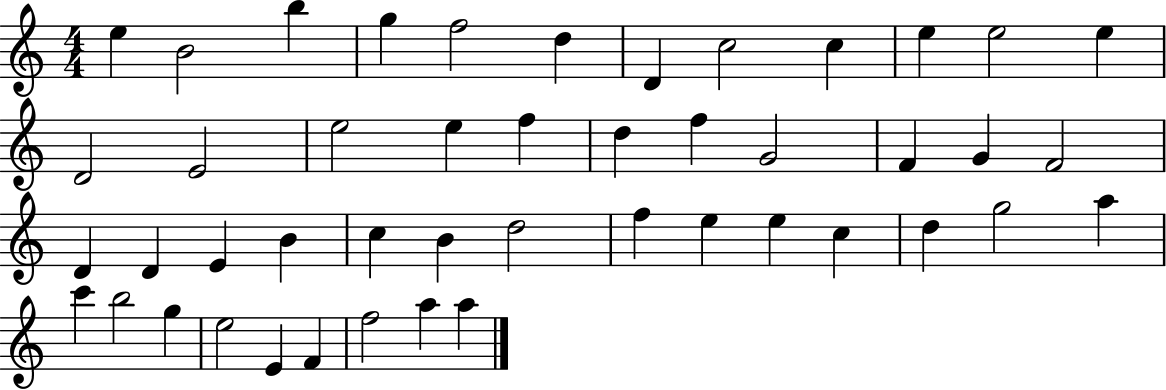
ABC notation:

X:1
T:
M:4/4
L:1/8
K:C
e2 B4 b2 | g2 f4 d2 | D2 c4 c2 | e2 e4 e2 |
D4 E4 | e4 e2 f2 | d2 f2 G4 | F2 G2 F4 |
D2 D2 E2 B2 | c2 B2 d4 | f2 e2 e2 c2 | d2 g4 a2 |
c'2 b4 g2 | e4 E2 F2 | f4 a2 a2 |]